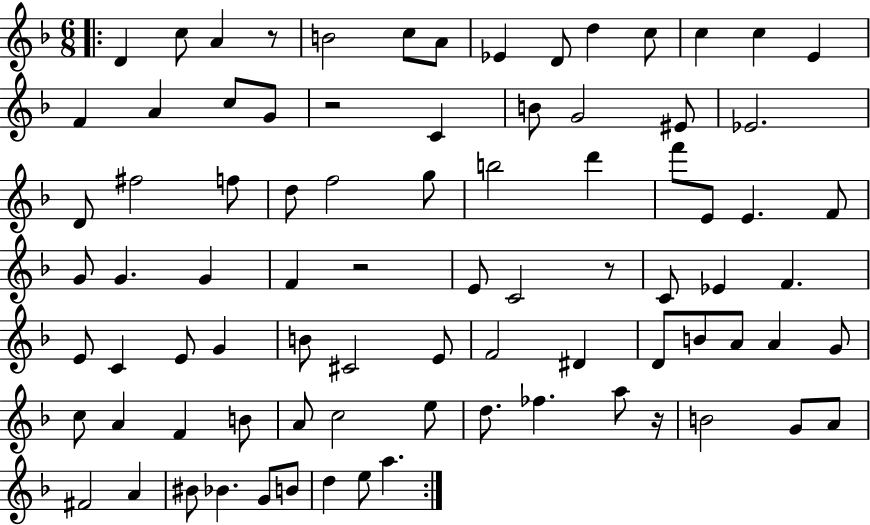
{
  \clef treble
  \numericTimeSignature
  \time 6/8
  \key f \major
  \repeat volta 2 { \bar ".|:" d'4 c''8 a'4 r8 | b'2 c''8 a'8 | ees'4 d'8 d''4 c''8 | c''4 c''4 e'4 | \break f'4 a'4 c''8 g'8 | r2 c'4 | b'8 g'2 eis'8 | ees'2. | \break d'8 fis''2 f''8 | d''8 f''2 g''8 | b''2 d'''4 | f'''8 e'8 e'4. f'8 | \break g'8 g'4. g'4 | f'4 r2 | e'8 c'2 r8 | c'8 ees'4 f'4. | \break e'8 c'4 e'8 g'4 | b'8 cis'2 e'8 | f'2 dis'4 | d'8 b'8 a'8 a'4 g'8 | \break c''8 a'4 f'4 b'8 | a'8 c''2 e''8 | d''8. fes''4. a''8 r16 | b'2 g'8 a'8 | \break fis'2 a'4 | bis'8 bes'4. g'8 b'8 | d''4 e''8 a''4. | }
}